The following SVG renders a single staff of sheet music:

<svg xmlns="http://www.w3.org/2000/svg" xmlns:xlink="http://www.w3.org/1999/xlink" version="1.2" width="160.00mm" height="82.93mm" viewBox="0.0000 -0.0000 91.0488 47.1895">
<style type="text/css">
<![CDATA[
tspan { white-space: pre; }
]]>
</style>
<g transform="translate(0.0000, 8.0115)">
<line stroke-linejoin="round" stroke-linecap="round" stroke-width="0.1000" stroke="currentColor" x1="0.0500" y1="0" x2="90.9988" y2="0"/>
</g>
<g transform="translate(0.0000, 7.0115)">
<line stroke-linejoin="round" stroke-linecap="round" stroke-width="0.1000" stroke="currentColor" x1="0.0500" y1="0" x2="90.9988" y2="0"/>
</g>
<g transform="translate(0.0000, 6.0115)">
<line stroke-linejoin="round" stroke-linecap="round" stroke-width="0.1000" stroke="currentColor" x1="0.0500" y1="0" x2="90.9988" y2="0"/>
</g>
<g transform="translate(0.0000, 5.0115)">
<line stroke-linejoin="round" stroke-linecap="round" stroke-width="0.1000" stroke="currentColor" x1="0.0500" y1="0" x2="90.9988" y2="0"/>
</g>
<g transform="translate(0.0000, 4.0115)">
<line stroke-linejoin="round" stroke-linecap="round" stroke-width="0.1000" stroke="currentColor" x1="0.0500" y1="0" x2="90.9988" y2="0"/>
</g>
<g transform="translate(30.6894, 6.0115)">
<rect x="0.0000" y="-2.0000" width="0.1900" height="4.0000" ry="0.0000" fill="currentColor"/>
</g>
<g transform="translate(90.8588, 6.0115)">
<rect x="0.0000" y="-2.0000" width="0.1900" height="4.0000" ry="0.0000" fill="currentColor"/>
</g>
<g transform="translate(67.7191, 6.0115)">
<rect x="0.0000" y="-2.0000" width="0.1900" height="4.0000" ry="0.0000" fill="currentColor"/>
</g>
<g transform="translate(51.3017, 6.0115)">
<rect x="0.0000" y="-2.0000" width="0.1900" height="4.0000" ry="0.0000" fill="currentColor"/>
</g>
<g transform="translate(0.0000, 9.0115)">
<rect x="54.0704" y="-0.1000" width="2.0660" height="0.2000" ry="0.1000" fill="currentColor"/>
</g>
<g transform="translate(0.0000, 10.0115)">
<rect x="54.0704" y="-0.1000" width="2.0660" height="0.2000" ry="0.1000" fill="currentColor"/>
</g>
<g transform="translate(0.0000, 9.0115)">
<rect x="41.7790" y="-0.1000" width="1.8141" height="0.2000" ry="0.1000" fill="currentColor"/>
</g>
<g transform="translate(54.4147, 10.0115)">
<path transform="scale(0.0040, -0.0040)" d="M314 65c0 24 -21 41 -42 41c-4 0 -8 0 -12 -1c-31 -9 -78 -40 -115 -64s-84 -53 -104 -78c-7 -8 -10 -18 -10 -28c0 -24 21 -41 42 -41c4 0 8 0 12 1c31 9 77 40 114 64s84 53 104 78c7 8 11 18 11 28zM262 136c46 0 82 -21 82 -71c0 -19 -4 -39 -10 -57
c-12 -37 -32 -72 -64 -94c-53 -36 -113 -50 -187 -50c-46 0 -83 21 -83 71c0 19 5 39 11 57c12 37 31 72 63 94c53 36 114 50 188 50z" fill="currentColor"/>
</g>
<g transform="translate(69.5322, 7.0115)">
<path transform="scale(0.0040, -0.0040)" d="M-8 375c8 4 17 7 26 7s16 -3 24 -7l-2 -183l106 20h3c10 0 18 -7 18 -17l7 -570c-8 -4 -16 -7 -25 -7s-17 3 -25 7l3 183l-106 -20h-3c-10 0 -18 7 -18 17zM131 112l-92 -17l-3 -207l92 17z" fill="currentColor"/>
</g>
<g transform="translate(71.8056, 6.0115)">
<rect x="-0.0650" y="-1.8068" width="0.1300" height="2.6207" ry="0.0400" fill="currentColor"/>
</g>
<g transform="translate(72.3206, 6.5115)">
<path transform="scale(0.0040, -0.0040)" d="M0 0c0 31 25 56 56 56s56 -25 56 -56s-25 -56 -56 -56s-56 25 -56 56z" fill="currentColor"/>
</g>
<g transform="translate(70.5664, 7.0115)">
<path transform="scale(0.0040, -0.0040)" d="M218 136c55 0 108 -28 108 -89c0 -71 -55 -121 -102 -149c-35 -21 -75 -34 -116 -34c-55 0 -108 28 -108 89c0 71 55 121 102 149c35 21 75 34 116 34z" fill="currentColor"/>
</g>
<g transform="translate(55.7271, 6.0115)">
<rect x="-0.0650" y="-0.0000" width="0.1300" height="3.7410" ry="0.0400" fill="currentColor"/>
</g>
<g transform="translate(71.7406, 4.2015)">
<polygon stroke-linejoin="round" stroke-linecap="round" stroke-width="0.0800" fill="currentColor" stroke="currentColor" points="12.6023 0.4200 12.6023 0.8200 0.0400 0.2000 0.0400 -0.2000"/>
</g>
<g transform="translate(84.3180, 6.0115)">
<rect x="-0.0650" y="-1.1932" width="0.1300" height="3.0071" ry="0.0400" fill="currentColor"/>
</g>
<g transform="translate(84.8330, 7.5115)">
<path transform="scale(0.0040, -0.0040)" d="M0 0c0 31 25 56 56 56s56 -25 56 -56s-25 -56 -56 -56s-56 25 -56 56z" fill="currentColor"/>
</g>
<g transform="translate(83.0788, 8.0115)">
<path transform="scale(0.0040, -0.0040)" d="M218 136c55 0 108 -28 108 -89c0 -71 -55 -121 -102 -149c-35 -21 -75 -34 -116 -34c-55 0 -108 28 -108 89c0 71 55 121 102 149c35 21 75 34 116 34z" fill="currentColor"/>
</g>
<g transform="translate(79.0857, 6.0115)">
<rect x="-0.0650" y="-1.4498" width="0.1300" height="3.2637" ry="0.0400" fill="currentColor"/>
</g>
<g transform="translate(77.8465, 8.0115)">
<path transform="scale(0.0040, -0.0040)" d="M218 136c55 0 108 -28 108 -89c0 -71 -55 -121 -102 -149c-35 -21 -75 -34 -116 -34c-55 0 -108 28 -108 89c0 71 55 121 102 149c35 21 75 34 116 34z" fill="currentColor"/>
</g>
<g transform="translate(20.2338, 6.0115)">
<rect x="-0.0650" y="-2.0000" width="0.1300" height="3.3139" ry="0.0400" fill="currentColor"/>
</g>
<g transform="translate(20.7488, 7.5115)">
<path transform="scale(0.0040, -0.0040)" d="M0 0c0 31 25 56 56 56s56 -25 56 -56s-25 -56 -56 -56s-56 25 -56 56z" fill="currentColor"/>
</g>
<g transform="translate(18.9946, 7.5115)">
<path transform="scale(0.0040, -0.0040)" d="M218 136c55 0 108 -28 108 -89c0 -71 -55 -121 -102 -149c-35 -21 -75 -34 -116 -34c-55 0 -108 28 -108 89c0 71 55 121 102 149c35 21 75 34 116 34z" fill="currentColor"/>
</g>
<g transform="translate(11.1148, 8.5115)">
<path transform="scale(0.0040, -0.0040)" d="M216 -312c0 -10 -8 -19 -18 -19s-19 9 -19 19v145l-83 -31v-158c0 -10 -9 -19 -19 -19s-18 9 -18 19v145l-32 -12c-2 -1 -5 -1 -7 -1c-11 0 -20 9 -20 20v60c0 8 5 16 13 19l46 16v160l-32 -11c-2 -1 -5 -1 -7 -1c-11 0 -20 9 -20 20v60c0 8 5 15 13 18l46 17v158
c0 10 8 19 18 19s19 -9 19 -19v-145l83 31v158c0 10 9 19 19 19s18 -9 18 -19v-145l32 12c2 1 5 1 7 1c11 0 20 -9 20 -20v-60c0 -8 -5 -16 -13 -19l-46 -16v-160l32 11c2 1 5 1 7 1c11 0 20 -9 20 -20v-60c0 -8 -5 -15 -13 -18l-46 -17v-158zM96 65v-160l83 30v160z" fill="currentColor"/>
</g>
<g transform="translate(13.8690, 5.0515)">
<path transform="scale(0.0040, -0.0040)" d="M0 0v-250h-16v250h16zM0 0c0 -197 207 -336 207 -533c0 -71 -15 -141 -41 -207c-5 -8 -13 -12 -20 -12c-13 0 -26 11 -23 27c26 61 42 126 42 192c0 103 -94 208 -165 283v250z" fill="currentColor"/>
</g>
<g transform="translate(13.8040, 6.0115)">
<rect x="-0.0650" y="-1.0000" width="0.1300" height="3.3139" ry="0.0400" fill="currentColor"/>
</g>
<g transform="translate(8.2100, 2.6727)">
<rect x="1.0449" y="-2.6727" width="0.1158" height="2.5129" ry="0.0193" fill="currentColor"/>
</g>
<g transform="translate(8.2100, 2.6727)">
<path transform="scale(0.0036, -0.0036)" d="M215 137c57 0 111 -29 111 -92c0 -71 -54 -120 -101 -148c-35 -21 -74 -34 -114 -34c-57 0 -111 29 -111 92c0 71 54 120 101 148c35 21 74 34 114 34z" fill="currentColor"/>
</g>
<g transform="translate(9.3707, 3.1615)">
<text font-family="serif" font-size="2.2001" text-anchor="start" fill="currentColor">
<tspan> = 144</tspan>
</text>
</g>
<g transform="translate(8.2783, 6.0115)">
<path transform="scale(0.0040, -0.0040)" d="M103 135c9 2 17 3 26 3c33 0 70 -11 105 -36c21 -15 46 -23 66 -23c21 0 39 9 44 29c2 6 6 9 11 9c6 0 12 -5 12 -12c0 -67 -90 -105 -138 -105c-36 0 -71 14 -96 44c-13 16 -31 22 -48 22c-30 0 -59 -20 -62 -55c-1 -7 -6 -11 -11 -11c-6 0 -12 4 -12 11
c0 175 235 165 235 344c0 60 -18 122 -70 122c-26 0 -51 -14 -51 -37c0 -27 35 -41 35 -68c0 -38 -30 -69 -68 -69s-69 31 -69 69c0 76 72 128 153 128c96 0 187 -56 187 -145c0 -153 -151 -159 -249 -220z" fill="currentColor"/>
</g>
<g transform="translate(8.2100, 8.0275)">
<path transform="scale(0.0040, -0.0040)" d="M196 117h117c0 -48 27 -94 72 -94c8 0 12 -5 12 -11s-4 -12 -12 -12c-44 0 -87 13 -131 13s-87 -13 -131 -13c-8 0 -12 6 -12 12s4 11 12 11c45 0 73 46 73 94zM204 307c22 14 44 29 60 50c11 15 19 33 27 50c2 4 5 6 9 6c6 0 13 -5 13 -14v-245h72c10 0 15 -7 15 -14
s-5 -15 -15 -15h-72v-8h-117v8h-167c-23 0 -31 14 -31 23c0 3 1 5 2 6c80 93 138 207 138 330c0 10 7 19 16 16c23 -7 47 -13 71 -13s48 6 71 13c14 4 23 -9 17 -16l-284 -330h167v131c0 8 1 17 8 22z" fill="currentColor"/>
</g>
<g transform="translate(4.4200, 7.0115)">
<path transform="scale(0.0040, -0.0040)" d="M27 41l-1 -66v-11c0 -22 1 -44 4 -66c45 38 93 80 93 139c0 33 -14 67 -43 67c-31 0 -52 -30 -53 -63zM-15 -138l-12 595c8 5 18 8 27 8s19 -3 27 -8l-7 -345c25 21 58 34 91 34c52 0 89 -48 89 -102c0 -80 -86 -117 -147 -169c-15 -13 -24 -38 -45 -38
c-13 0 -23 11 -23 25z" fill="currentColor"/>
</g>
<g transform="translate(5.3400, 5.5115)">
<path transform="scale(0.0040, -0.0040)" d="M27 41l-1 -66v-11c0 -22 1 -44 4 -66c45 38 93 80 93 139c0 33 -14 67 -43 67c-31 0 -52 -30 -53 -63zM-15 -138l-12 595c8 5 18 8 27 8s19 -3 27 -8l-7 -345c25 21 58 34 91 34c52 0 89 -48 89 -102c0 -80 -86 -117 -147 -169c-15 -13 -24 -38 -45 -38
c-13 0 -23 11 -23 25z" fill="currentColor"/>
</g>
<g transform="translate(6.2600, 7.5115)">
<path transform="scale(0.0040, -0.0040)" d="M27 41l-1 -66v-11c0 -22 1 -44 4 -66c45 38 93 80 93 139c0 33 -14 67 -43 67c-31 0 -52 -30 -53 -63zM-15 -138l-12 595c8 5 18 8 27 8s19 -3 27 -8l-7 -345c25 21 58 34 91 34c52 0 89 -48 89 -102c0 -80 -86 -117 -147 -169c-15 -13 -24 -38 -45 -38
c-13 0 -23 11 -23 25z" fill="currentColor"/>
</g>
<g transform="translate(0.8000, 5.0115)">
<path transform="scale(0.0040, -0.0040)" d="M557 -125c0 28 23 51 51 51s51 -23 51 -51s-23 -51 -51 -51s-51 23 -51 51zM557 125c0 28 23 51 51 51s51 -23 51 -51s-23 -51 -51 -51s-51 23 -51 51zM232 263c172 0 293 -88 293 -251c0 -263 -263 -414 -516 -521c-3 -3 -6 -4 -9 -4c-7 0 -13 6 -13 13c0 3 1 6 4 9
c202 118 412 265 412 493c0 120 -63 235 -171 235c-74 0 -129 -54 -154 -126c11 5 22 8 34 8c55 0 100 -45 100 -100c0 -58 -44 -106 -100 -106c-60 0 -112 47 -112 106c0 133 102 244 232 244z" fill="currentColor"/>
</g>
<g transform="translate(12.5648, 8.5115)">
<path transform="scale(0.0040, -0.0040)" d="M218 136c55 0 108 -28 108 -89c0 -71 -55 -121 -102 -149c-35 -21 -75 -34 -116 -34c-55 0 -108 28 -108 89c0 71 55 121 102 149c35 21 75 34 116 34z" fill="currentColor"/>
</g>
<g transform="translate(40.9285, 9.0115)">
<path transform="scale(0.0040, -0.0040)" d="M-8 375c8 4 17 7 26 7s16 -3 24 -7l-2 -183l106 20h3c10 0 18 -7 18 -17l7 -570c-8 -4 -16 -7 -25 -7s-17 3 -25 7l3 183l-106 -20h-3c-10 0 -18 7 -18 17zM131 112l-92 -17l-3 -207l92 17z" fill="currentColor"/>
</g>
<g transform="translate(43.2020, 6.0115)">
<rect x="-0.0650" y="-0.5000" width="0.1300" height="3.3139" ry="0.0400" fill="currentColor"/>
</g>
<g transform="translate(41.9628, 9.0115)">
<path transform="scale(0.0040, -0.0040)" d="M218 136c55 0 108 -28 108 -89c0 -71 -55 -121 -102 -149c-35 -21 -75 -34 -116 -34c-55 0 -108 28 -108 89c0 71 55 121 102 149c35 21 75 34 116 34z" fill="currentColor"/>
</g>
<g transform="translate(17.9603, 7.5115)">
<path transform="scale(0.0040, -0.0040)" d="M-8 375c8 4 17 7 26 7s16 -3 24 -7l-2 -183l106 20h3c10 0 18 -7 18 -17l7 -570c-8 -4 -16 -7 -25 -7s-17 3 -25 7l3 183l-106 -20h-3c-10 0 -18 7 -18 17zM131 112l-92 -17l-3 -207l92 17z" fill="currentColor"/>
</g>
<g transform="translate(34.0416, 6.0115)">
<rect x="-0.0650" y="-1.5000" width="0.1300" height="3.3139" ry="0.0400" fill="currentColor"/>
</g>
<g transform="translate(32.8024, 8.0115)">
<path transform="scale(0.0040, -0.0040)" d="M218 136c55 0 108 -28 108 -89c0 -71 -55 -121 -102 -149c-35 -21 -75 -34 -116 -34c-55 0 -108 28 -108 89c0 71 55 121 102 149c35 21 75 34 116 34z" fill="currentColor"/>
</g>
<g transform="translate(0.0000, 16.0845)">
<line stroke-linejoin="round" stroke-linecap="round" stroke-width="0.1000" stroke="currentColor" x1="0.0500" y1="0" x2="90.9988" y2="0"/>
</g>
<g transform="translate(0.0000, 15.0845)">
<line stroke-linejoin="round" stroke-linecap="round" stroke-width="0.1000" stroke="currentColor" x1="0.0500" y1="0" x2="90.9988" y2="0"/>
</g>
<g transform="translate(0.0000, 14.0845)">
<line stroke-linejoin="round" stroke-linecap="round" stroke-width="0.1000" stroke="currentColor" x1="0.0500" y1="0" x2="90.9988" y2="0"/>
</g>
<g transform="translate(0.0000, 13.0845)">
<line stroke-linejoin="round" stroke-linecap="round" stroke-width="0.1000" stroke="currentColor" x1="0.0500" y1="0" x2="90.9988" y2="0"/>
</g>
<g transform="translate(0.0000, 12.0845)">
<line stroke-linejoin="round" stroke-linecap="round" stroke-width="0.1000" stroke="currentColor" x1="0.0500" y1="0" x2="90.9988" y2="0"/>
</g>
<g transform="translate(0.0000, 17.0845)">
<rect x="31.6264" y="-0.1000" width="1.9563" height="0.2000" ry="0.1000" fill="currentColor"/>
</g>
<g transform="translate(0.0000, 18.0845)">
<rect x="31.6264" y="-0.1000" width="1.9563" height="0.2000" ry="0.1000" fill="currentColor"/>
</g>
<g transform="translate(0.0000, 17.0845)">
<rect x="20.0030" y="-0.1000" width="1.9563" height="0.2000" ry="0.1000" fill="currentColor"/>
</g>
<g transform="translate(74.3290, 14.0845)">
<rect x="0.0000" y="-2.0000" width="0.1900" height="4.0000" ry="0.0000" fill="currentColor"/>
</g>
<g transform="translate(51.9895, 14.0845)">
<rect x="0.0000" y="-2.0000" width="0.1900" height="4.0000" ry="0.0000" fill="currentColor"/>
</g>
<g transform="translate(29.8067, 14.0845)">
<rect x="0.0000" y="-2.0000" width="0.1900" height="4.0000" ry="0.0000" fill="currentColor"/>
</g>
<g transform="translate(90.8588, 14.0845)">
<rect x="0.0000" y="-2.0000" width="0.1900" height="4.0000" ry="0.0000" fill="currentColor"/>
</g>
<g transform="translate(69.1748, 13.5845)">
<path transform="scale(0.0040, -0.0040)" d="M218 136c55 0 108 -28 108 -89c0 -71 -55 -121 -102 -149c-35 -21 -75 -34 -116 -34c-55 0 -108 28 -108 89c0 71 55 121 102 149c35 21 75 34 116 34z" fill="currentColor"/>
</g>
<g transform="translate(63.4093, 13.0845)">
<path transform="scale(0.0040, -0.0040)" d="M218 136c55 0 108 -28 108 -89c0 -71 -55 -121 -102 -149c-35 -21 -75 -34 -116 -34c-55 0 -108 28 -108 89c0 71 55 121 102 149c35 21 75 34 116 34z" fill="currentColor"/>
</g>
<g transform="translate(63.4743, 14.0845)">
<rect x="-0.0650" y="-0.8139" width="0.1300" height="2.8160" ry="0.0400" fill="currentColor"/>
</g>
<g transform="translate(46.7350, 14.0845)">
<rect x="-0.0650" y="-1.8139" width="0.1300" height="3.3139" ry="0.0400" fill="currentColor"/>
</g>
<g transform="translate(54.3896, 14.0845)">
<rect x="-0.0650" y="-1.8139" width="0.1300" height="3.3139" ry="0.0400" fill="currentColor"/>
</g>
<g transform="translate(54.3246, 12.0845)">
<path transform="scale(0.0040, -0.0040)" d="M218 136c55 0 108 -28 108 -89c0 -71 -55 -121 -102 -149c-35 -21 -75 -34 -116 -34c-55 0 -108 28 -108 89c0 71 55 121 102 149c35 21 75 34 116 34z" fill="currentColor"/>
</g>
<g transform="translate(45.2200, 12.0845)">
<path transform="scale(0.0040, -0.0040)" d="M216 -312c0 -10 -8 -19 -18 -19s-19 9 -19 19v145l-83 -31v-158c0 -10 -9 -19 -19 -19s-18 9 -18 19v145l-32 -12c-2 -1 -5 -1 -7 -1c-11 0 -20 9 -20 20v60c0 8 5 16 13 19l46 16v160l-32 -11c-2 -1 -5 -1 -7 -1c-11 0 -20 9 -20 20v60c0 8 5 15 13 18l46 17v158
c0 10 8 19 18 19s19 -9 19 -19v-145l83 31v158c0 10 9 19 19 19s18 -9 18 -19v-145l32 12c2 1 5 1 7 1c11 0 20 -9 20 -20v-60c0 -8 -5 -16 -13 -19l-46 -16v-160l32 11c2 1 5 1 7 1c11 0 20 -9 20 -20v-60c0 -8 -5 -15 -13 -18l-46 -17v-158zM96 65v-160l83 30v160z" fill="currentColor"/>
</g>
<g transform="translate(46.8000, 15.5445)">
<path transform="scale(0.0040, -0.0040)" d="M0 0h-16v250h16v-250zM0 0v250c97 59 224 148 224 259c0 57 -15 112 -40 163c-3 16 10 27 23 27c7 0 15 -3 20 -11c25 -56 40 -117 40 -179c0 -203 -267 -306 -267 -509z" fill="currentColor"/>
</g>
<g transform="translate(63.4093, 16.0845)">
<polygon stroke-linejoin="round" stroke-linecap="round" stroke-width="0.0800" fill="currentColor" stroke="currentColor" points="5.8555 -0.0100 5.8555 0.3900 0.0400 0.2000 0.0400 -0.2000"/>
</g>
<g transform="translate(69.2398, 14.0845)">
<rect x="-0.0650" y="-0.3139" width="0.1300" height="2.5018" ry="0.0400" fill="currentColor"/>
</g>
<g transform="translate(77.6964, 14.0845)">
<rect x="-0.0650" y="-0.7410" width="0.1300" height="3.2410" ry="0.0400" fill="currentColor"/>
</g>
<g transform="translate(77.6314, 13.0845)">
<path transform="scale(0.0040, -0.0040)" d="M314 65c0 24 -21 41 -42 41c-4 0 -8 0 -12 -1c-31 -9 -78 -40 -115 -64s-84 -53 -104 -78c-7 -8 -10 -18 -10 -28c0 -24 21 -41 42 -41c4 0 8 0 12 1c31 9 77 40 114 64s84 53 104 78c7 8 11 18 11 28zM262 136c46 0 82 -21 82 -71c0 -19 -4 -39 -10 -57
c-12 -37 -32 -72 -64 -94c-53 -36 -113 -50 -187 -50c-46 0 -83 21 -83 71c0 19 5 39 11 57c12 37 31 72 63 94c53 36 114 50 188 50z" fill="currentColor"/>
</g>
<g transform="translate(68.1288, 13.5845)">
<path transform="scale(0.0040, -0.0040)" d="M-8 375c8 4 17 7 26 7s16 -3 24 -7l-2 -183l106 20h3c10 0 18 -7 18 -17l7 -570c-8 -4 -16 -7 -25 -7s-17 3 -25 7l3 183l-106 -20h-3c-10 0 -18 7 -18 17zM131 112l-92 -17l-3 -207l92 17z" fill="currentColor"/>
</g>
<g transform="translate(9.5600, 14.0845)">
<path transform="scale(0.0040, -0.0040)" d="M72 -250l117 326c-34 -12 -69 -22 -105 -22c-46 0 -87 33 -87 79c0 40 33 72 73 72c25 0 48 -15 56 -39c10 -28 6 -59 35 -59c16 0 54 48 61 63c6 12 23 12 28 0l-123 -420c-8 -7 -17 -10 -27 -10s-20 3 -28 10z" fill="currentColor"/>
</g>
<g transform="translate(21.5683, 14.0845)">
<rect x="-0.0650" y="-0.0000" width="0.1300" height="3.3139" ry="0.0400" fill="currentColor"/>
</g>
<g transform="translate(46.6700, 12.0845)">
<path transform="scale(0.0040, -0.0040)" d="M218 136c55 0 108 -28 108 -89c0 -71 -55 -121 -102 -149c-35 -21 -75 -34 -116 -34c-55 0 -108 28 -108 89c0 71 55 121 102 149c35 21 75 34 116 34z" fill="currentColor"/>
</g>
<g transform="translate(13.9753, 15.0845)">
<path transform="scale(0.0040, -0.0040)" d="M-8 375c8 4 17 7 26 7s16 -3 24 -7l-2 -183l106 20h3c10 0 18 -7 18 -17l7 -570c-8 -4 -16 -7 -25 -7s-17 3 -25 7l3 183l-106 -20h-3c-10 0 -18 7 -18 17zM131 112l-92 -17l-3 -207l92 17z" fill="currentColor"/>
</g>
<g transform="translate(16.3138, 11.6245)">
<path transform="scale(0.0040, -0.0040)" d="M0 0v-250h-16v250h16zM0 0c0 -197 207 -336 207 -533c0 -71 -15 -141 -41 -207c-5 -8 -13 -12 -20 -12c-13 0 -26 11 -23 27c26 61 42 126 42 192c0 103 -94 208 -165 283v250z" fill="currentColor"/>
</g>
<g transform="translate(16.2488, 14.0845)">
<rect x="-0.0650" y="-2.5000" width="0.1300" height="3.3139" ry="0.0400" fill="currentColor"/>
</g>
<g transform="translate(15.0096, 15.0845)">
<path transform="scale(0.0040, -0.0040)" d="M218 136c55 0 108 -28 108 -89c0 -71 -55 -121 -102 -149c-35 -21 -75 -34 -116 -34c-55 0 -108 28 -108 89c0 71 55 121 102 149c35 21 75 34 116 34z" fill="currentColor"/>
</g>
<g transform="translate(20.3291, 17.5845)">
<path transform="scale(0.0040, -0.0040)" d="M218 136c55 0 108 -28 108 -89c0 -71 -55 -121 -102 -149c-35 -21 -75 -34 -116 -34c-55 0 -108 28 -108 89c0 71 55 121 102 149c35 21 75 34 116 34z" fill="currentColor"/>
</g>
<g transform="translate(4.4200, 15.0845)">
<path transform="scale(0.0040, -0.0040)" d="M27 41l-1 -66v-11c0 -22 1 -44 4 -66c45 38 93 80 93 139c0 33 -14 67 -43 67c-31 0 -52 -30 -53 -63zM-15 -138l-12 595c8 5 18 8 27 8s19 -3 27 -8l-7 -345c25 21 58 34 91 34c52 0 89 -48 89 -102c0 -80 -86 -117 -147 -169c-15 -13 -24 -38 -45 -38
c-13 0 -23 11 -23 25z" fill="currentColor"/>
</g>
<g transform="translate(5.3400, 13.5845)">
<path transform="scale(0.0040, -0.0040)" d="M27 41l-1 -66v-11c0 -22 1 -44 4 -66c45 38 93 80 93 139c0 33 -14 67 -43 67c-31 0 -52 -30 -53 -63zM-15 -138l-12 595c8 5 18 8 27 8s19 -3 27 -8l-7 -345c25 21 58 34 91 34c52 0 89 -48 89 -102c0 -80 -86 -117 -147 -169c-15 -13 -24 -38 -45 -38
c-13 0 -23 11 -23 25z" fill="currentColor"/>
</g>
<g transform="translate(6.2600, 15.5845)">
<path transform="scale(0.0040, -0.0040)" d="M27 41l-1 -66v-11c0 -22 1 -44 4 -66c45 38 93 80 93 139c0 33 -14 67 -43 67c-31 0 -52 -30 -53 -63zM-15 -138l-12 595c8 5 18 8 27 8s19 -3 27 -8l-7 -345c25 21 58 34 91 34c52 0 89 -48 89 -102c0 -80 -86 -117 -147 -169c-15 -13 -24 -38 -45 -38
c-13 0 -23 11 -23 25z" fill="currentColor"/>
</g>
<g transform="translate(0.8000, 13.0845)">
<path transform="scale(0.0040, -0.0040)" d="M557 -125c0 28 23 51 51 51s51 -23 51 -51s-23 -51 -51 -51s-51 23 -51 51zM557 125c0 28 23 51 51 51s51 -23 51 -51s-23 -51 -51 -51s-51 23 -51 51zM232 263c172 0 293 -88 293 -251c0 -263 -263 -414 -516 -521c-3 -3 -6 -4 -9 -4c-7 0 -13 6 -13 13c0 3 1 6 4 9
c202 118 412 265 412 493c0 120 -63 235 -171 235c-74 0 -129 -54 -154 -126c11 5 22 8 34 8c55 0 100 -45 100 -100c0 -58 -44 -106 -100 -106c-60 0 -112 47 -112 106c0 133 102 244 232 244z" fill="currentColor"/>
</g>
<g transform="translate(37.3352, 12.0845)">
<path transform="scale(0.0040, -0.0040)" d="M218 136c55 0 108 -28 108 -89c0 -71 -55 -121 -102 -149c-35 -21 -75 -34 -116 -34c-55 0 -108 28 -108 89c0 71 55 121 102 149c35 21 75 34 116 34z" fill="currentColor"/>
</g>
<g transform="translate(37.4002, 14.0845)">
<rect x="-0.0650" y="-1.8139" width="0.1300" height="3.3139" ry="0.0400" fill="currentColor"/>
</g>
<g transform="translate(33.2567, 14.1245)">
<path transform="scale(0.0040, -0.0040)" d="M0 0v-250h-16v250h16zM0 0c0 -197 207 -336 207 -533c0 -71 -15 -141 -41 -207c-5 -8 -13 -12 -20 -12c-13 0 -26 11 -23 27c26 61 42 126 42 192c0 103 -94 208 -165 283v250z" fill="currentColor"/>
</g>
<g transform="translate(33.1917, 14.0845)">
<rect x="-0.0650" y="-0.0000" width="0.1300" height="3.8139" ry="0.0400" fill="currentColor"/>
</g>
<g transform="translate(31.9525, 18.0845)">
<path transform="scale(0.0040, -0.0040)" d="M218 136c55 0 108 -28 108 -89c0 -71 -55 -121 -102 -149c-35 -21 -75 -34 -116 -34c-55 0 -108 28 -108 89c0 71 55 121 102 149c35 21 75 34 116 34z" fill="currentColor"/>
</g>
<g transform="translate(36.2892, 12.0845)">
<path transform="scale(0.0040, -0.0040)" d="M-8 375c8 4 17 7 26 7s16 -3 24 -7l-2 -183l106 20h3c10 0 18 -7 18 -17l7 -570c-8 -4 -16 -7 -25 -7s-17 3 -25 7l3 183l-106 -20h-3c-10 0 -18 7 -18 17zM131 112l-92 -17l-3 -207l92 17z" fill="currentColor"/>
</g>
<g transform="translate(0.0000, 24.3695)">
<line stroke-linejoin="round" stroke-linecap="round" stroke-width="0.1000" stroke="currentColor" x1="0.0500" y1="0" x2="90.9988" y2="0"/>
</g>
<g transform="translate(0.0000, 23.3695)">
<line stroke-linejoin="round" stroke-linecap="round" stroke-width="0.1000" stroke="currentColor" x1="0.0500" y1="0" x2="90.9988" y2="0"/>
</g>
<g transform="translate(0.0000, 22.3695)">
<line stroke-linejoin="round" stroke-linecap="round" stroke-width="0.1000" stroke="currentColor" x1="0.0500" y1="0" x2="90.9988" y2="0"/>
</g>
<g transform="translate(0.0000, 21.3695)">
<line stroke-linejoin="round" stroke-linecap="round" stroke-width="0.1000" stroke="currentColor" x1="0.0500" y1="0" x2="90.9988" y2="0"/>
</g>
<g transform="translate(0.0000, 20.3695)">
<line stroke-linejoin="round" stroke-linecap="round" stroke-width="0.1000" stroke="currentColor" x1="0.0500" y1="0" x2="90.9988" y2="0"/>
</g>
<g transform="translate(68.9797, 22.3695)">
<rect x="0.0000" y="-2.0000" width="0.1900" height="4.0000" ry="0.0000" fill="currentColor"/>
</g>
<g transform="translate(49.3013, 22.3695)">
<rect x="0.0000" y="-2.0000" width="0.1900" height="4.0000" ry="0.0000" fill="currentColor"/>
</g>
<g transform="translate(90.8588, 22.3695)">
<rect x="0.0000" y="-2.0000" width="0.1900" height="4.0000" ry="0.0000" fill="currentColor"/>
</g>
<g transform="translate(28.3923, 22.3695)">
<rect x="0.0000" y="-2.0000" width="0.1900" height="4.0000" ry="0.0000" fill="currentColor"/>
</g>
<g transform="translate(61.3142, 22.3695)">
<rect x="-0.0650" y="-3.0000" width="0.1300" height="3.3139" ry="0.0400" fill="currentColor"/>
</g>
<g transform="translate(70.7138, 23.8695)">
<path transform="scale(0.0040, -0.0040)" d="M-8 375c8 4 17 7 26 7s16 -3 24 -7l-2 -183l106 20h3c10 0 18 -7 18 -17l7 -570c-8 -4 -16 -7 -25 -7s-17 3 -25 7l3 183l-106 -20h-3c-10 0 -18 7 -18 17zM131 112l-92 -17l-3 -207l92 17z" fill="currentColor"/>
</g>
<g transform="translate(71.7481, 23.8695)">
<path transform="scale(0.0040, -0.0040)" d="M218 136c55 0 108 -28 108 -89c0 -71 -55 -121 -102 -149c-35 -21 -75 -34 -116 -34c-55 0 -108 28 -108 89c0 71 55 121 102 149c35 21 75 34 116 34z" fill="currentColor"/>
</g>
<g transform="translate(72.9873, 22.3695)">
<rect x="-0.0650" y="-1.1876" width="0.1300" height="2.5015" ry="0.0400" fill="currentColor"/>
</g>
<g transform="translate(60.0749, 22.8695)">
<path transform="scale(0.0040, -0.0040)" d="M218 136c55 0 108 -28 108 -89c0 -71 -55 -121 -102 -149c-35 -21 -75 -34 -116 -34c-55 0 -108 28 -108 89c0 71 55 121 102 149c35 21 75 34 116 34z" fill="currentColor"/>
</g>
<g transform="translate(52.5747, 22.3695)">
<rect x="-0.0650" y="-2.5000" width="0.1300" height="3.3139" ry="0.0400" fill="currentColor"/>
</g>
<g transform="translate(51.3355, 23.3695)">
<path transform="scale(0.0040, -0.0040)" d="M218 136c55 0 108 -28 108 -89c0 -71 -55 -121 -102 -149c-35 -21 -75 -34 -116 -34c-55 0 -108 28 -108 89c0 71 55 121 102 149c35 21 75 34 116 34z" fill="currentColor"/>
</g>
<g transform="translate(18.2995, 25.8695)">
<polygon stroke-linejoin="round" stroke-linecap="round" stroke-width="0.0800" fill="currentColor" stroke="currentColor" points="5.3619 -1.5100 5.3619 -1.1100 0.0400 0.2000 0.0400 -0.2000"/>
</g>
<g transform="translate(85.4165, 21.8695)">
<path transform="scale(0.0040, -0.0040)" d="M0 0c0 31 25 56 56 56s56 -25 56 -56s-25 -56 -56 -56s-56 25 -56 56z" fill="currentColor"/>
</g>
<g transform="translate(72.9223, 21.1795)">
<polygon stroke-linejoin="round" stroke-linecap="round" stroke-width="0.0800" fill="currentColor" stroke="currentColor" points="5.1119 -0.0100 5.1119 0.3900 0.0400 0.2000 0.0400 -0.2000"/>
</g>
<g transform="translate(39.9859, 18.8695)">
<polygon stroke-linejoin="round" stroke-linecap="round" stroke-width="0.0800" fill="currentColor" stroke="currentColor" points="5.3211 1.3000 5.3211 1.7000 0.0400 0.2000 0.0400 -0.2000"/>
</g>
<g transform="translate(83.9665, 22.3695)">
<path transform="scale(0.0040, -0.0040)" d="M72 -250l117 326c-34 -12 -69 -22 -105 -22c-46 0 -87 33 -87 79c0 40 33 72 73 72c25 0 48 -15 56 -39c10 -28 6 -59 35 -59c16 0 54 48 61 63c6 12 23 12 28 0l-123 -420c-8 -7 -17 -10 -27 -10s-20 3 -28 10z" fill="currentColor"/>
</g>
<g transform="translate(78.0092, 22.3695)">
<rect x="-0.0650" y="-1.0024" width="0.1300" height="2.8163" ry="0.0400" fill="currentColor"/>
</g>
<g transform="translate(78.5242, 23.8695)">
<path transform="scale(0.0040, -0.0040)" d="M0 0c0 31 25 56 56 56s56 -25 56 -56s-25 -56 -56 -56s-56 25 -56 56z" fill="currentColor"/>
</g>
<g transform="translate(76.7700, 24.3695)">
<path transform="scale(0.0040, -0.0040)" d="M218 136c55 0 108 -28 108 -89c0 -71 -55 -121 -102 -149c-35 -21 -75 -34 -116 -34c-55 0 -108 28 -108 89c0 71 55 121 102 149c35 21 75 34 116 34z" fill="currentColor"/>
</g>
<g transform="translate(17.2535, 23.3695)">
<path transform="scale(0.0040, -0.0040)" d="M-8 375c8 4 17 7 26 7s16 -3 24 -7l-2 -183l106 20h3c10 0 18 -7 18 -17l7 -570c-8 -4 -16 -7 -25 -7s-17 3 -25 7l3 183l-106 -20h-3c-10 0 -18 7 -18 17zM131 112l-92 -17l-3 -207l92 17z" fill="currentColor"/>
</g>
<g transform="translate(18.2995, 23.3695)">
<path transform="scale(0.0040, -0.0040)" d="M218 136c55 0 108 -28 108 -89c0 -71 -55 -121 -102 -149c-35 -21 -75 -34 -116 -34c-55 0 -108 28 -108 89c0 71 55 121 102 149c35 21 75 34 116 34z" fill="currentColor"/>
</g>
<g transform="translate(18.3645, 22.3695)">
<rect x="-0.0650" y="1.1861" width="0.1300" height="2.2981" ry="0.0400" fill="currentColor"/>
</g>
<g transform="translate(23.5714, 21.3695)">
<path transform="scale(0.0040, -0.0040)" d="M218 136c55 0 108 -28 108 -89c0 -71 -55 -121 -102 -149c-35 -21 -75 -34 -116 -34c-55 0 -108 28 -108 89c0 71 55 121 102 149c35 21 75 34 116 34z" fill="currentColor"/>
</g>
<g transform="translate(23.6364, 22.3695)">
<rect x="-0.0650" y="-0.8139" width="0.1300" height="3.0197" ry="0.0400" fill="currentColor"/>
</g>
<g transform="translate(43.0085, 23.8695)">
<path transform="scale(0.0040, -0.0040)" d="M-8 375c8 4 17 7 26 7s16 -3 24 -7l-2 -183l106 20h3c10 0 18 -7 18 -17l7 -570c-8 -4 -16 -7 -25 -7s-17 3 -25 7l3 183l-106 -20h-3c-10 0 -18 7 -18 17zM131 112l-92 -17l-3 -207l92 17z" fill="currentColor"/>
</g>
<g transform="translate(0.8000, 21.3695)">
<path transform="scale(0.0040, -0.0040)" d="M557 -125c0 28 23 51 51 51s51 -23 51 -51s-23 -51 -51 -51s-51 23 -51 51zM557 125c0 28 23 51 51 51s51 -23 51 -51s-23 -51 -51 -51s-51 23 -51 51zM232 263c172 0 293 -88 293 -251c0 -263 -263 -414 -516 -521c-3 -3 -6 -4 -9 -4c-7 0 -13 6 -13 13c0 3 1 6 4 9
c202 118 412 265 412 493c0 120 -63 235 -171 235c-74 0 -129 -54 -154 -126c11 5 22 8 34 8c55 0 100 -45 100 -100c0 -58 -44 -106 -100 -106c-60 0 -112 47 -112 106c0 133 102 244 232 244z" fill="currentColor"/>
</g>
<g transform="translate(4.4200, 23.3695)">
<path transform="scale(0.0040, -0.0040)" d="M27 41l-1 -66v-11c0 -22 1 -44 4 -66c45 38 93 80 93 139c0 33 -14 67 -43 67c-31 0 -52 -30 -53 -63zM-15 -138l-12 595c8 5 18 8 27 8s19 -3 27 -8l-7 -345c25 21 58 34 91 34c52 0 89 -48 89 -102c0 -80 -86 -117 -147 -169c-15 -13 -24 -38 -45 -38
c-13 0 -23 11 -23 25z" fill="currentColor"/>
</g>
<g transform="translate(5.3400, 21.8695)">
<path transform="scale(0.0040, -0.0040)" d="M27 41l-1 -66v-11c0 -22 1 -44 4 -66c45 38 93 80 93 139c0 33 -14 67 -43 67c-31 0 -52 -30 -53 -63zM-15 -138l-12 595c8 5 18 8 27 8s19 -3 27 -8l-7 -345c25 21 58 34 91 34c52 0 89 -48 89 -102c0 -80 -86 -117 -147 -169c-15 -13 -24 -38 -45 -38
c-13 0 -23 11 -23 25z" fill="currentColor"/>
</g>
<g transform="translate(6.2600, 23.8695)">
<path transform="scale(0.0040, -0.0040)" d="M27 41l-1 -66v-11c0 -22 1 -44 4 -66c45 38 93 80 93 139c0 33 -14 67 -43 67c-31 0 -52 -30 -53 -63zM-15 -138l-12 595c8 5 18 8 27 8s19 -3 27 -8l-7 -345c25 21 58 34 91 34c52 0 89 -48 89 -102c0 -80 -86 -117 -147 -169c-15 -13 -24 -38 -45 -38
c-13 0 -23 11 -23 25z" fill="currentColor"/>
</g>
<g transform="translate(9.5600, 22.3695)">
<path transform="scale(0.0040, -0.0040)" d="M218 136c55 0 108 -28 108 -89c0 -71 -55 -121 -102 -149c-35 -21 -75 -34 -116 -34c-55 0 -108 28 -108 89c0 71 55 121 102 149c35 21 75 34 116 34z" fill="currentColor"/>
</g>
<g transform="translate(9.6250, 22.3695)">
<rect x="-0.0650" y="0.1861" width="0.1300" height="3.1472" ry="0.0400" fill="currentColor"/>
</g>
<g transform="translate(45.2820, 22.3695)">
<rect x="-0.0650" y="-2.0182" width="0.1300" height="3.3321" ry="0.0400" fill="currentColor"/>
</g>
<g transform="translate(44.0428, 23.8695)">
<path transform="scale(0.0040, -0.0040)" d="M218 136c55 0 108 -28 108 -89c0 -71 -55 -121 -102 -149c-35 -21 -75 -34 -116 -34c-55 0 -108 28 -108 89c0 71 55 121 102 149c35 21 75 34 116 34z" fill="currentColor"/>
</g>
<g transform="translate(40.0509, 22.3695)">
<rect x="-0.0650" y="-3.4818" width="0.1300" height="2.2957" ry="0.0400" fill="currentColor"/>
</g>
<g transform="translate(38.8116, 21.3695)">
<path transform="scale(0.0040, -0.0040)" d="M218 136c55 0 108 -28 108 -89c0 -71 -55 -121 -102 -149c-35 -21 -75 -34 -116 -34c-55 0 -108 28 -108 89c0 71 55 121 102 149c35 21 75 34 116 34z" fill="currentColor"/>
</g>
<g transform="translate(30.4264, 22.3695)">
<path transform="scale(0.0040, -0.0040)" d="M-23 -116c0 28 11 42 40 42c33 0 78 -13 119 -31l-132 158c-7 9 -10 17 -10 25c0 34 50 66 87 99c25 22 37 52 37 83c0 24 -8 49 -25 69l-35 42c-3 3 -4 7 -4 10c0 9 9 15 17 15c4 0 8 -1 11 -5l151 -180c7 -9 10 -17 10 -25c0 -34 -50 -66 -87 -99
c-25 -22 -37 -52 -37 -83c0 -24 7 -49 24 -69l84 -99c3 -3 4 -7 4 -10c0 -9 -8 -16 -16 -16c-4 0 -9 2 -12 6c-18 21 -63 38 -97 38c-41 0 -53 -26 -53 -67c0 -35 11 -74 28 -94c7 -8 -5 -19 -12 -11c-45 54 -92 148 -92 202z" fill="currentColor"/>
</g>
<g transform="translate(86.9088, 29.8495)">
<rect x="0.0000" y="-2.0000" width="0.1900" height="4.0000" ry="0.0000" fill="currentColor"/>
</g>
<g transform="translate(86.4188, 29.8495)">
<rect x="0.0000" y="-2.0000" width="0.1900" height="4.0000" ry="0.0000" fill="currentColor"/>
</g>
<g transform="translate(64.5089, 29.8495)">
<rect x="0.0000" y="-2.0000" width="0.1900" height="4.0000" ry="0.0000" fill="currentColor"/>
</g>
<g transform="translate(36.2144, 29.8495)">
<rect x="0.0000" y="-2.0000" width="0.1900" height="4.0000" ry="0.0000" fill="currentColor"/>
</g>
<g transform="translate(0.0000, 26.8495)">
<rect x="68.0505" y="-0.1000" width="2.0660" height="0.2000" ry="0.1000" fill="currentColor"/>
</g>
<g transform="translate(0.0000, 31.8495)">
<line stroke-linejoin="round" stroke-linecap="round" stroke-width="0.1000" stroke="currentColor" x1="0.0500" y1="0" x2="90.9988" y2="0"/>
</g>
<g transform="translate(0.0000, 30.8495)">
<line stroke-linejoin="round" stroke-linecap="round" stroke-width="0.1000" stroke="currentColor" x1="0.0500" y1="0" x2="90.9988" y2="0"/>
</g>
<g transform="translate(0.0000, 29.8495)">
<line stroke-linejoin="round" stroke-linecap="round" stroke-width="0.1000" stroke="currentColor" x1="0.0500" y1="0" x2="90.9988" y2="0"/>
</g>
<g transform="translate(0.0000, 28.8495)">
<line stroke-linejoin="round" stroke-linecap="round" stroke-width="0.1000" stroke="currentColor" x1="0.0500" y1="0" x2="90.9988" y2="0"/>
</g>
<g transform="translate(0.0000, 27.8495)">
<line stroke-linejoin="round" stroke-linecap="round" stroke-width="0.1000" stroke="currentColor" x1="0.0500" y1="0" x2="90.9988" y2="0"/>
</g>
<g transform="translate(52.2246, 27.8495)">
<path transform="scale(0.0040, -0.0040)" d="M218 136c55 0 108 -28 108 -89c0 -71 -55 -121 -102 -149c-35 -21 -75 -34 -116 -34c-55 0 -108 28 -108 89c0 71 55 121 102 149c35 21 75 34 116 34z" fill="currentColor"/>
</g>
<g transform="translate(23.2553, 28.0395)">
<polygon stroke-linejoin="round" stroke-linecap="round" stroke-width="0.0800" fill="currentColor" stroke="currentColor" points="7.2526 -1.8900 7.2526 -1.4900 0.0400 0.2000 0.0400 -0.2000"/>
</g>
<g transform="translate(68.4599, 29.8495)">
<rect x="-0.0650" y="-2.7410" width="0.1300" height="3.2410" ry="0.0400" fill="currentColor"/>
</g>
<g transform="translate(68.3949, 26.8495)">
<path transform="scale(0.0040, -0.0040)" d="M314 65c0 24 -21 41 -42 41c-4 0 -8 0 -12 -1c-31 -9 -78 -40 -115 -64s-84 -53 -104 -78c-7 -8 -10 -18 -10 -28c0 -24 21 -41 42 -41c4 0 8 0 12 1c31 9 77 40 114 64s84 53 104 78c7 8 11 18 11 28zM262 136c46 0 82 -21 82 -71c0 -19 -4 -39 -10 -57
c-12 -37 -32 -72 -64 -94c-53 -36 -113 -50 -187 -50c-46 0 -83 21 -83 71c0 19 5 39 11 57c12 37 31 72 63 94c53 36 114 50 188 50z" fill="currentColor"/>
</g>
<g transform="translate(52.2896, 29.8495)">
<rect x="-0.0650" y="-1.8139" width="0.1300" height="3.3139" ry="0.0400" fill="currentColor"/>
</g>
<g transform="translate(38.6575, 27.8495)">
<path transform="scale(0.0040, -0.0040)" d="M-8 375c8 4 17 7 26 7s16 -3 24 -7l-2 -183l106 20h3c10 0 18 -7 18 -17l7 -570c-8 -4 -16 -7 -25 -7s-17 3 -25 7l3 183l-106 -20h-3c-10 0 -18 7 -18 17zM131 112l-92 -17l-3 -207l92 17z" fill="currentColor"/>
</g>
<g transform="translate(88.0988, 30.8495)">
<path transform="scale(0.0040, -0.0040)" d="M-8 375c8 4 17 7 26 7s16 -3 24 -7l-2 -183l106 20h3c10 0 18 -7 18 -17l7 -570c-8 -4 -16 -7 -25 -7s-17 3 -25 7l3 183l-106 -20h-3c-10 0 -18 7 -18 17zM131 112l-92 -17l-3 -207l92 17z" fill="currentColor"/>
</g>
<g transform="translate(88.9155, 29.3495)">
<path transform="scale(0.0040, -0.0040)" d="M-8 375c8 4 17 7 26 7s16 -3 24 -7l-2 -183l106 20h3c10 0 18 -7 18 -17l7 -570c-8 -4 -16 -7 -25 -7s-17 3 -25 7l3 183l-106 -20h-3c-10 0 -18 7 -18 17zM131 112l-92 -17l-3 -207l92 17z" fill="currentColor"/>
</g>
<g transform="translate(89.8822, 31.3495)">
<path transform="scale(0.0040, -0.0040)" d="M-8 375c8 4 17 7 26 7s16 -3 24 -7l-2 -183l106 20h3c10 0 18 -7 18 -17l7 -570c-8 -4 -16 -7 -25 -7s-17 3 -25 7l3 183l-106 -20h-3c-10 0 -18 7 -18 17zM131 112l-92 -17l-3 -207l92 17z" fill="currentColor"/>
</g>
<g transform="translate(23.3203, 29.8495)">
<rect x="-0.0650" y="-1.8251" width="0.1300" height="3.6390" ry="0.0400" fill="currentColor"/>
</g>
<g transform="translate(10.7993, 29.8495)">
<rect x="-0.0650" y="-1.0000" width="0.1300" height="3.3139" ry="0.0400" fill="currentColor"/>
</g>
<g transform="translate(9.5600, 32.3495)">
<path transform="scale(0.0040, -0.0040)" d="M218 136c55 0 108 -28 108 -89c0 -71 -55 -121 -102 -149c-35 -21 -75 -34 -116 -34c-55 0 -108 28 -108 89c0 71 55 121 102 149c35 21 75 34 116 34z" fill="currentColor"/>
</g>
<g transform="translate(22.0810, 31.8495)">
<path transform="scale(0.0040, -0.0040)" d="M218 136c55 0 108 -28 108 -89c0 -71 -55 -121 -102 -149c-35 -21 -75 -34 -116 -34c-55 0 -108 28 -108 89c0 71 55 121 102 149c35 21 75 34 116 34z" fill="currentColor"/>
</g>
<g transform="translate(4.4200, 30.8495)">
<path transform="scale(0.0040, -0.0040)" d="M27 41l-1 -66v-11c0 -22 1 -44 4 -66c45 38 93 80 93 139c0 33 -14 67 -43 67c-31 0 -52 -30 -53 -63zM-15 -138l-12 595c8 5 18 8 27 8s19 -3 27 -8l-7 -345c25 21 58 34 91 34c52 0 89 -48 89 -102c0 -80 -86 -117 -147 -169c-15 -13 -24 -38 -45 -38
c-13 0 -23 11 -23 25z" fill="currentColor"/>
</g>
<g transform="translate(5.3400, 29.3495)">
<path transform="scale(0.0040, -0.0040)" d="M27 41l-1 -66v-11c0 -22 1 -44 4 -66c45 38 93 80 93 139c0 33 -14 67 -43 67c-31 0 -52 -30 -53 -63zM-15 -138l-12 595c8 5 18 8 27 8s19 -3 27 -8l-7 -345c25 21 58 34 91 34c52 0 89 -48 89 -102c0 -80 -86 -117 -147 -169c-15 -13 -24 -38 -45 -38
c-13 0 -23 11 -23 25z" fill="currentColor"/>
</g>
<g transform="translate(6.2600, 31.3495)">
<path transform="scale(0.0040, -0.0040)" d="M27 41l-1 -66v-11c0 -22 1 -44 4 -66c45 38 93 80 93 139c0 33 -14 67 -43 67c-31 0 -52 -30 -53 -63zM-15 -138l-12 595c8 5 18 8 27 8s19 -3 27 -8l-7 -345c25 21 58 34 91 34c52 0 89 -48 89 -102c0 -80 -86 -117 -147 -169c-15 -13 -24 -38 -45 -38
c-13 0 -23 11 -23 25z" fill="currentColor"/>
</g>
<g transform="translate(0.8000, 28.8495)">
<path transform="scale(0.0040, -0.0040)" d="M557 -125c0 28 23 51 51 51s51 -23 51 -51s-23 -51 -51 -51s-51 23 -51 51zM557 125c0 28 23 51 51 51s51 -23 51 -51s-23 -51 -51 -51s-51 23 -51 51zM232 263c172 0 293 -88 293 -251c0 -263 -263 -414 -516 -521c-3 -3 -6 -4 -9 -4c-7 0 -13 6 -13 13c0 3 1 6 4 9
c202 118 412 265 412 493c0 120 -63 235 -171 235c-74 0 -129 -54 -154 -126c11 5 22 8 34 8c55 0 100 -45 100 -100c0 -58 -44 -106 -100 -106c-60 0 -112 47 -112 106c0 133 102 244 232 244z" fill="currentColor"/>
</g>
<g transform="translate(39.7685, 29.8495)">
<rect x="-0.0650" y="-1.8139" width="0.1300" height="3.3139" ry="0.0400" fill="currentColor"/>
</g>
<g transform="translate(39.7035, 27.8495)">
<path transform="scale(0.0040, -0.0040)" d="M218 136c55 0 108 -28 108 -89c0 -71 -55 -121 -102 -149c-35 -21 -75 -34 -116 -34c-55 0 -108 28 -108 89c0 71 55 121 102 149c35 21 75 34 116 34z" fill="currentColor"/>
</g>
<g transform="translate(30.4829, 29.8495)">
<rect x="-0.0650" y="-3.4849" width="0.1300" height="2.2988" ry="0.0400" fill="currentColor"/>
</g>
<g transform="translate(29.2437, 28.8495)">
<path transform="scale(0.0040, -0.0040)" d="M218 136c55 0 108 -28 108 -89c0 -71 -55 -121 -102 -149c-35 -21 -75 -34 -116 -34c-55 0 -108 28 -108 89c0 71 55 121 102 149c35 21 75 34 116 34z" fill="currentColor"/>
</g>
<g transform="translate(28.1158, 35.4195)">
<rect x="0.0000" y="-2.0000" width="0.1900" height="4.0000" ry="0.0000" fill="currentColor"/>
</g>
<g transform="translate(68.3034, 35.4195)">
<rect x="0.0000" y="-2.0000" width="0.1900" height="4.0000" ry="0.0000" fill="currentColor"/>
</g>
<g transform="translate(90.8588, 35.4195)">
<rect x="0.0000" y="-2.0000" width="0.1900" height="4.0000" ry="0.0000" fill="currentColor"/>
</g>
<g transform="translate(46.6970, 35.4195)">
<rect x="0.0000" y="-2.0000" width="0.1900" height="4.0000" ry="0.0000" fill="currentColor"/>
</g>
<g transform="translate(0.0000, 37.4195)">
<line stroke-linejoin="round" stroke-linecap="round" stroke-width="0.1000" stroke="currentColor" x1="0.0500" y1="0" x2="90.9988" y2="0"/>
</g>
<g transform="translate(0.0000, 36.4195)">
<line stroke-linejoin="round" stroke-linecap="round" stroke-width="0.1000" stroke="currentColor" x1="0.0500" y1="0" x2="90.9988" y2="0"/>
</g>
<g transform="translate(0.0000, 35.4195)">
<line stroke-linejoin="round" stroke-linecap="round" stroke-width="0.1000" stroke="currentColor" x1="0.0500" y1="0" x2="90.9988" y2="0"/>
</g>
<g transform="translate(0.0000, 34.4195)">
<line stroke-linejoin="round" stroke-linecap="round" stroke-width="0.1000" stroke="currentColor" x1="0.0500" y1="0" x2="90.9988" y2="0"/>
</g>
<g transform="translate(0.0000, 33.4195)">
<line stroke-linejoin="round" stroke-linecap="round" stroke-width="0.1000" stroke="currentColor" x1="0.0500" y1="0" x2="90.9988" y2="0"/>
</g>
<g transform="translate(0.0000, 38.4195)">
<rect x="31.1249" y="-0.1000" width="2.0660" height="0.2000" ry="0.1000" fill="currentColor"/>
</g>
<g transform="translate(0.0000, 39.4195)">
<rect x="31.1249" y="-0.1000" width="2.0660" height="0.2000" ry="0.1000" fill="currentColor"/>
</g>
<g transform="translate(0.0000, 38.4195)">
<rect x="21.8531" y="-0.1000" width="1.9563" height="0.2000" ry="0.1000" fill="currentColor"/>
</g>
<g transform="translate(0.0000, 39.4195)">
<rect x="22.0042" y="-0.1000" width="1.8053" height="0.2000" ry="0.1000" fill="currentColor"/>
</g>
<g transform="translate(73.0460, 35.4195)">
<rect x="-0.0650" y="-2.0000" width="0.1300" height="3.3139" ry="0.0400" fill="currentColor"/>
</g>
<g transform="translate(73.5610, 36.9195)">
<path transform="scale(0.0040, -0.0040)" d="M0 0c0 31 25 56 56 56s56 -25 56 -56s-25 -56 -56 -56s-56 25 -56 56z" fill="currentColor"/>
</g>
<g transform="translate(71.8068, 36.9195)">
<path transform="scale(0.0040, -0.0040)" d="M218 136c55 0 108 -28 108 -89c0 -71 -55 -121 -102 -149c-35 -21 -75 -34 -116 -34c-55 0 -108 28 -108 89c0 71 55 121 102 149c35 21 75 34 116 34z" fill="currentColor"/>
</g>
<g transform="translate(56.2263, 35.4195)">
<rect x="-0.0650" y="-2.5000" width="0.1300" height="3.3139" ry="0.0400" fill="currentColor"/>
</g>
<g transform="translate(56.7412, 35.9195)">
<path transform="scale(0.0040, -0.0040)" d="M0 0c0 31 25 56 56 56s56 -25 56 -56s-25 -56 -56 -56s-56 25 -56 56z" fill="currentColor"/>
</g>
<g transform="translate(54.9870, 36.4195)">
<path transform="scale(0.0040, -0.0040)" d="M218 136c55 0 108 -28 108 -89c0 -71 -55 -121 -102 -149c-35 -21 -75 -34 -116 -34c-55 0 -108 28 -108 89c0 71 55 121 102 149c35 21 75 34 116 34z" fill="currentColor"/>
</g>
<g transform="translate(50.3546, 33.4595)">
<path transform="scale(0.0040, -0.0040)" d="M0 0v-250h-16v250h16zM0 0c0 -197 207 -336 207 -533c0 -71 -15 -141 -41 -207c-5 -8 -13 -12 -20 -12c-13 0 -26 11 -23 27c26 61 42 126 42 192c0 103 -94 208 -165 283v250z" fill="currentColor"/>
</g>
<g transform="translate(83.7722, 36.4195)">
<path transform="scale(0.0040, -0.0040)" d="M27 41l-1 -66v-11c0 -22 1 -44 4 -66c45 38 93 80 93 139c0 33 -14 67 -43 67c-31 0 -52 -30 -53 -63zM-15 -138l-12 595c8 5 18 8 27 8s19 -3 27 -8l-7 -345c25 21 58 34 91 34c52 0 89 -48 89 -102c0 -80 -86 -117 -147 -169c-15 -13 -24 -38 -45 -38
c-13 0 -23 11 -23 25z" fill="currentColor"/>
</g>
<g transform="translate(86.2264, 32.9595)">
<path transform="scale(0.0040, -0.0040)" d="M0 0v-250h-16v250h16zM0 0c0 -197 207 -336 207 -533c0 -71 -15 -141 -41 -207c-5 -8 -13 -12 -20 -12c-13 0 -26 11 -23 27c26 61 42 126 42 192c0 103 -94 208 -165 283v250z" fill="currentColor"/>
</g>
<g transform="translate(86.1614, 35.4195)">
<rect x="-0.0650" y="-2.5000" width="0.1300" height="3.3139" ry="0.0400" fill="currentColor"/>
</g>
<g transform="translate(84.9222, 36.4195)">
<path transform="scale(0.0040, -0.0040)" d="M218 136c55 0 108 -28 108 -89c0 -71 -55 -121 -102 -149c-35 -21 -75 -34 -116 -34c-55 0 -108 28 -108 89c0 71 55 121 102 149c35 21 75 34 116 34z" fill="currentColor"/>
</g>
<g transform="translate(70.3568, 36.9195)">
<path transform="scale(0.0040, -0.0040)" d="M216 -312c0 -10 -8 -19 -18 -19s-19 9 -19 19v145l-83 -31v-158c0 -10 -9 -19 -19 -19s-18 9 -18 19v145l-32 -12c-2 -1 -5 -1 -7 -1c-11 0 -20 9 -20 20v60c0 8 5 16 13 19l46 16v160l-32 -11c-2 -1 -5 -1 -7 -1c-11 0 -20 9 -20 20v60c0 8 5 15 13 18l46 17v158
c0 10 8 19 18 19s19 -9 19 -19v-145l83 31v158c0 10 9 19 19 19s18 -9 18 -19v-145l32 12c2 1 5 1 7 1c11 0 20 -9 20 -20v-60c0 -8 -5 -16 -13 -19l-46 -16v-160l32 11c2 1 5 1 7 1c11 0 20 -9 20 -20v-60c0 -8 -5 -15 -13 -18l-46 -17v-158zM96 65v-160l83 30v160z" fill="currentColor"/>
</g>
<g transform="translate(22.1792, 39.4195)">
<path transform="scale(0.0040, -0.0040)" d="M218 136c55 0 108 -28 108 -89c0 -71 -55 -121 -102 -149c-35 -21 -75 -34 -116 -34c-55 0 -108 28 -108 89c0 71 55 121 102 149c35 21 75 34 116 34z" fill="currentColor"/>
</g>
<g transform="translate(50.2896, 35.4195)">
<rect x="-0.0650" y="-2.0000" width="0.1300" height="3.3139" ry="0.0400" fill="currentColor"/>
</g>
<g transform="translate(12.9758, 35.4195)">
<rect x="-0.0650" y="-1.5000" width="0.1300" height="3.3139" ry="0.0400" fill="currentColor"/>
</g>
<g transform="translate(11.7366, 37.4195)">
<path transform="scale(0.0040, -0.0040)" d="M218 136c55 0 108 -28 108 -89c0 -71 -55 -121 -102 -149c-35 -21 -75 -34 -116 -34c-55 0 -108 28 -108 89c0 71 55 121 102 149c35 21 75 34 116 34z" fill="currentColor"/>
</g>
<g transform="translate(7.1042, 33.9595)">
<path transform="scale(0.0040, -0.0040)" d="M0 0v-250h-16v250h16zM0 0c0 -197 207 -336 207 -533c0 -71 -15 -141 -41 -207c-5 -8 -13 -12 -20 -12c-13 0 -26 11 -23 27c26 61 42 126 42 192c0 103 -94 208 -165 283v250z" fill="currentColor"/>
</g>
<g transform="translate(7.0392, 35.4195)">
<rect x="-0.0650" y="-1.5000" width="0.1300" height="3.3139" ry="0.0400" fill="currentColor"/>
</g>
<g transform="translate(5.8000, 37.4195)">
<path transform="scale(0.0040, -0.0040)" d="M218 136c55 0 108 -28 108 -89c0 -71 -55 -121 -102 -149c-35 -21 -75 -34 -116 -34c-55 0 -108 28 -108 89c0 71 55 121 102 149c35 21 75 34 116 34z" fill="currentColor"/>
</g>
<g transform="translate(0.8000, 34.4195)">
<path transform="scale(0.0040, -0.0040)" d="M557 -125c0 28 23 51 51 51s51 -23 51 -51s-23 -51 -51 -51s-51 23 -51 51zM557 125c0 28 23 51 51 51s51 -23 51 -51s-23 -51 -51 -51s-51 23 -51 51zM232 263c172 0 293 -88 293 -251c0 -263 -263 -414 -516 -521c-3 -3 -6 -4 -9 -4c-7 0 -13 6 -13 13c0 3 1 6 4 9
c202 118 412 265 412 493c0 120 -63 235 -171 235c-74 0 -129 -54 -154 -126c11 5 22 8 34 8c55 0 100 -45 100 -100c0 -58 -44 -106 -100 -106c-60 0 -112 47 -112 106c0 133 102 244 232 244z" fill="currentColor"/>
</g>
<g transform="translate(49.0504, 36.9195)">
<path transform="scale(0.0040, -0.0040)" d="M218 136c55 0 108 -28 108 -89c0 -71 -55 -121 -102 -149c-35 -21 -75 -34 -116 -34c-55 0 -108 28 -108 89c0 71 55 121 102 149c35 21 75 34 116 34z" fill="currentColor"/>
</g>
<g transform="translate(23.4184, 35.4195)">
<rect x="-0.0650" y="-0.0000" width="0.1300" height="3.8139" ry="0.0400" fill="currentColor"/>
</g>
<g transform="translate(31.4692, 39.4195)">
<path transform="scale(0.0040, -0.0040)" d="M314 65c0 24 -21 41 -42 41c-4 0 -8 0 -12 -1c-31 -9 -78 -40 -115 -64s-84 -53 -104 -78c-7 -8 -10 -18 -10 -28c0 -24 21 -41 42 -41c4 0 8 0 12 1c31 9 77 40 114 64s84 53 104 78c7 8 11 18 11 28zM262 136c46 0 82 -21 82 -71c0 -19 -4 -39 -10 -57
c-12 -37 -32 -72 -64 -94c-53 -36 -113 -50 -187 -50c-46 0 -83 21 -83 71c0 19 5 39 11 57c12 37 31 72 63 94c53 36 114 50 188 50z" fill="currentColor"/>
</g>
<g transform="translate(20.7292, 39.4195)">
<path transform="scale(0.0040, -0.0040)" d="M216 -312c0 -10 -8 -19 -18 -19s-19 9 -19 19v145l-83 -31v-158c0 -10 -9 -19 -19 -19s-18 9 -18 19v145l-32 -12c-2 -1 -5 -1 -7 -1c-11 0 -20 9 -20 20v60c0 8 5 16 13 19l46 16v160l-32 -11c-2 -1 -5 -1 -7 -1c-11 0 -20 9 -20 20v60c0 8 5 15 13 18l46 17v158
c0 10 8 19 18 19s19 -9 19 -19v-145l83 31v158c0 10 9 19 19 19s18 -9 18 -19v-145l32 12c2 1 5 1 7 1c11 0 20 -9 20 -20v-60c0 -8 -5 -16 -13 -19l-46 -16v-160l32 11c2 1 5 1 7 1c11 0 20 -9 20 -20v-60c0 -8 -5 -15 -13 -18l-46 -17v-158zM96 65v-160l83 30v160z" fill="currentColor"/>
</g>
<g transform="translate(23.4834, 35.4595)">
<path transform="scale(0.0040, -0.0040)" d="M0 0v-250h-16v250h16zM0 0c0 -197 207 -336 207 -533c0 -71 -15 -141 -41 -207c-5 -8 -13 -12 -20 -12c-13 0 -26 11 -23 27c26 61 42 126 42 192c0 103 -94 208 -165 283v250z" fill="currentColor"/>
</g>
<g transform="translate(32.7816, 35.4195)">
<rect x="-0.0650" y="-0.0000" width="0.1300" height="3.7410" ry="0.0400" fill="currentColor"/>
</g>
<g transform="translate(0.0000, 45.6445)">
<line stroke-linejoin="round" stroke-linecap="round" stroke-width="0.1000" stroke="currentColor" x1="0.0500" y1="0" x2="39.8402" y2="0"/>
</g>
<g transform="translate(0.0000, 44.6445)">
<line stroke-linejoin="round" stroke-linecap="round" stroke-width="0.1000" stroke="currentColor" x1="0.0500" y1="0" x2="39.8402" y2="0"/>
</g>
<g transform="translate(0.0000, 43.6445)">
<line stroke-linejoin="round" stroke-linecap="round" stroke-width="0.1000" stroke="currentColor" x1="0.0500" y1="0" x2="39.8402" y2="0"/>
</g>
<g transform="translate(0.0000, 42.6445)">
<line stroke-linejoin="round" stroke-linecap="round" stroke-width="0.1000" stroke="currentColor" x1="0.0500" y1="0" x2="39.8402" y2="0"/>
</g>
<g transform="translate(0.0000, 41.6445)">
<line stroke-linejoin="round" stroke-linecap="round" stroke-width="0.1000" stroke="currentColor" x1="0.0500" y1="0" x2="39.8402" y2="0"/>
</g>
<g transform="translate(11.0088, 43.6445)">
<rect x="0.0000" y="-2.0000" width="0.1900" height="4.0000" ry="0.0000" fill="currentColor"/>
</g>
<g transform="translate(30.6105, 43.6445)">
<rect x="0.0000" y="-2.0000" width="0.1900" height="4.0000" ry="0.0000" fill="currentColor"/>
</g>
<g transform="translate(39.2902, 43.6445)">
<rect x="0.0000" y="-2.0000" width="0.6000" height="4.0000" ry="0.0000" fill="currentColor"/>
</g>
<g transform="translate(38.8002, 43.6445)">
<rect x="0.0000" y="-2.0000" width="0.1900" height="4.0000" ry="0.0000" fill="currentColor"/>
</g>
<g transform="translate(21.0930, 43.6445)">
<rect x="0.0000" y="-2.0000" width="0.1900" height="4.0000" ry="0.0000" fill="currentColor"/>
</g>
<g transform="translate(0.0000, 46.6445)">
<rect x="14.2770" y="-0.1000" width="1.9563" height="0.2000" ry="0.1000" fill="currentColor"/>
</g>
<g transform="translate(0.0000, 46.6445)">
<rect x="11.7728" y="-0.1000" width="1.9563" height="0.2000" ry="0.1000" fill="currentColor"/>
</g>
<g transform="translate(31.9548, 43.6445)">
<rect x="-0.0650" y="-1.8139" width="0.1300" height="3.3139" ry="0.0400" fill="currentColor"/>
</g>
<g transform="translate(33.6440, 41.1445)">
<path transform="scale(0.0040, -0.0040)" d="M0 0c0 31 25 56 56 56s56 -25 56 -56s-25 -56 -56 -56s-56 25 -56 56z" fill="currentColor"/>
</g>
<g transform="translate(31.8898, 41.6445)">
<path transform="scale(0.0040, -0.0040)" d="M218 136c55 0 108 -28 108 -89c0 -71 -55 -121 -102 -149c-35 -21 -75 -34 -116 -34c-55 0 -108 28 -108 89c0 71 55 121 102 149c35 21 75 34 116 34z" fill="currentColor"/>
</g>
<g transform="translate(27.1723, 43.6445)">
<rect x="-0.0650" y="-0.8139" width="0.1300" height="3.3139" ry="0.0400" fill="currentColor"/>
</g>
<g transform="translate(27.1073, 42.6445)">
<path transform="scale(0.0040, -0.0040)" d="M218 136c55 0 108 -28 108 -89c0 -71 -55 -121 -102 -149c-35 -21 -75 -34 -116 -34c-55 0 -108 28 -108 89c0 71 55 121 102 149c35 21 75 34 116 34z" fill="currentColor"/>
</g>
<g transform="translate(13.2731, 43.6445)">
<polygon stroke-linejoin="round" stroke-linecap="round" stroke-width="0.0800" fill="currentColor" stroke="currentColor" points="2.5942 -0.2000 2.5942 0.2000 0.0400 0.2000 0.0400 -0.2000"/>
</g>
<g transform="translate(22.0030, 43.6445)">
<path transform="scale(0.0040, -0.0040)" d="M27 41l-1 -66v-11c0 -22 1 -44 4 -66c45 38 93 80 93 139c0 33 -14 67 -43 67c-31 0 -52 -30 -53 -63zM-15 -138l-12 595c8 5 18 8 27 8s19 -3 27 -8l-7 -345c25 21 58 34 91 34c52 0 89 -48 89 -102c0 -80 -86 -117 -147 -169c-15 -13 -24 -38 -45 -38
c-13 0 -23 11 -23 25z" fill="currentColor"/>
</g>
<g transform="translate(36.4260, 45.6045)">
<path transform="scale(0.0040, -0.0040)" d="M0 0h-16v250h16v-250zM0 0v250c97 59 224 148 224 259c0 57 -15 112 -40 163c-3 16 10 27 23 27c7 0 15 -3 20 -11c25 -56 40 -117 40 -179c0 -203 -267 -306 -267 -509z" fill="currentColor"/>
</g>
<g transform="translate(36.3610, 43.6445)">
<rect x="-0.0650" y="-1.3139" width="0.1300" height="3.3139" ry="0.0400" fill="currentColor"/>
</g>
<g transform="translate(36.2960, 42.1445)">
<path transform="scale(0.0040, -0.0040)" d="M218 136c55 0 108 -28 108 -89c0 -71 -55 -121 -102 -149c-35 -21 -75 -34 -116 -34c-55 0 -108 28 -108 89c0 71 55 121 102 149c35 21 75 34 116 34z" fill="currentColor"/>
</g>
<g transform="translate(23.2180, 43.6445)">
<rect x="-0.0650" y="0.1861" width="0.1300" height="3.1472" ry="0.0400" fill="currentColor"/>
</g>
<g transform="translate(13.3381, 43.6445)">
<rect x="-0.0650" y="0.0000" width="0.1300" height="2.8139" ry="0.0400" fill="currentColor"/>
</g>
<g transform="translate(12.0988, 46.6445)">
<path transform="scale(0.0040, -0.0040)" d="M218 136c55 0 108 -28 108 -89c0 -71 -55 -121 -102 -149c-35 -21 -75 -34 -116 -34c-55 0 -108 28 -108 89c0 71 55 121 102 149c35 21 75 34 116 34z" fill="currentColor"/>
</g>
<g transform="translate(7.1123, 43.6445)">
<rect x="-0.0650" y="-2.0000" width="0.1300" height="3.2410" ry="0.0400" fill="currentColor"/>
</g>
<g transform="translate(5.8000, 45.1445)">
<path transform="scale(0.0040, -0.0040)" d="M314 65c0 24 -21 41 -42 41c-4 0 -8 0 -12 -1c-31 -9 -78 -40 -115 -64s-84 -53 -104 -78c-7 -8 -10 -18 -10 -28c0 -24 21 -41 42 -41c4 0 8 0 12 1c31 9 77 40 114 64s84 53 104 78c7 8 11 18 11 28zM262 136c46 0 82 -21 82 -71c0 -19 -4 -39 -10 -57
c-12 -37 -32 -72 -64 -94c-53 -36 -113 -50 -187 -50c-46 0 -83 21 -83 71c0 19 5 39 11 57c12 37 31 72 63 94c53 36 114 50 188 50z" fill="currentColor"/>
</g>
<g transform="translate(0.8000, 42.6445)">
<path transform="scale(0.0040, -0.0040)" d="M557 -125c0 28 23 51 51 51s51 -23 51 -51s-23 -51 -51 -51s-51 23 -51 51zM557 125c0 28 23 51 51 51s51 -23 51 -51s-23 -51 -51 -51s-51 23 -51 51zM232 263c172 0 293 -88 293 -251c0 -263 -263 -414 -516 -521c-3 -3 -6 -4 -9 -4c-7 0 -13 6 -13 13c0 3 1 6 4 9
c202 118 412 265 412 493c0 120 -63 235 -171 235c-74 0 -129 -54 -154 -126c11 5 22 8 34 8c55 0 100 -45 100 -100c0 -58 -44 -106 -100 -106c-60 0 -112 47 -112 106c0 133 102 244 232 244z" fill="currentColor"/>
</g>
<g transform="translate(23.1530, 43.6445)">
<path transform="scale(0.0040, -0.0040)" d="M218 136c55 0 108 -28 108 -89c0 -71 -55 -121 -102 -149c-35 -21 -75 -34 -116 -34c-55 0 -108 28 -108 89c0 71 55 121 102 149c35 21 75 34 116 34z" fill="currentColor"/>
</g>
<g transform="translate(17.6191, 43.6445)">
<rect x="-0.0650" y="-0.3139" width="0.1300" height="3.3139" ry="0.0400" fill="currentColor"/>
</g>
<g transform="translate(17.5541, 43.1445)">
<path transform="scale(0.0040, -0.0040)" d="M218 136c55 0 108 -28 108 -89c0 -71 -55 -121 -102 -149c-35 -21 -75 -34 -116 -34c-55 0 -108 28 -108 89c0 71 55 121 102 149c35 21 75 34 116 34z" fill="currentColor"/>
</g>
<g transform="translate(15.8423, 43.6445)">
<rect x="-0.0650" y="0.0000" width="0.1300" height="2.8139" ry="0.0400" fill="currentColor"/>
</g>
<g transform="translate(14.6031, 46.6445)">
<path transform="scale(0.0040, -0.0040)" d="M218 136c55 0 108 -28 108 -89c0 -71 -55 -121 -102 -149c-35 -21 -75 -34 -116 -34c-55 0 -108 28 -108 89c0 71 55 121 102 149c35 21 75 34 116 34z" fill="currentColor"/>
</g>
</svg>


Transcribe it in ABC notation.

X:1
T:
M:2/4
L:1/8
Q:1/4=144
K:Eb clef=bass
^F,, =A,,3 | G,,2 =E,,2 | C,,4 | =B,,3/2 G,, G,,3/2 |
z =B,, D,,2 | C,, =A,2 ^A, | A,2 F, =E, | F,4 |
D,2 =B,, F, | z2 F, =A,, | B,,2 C,2 | =A,, G,,3/2 z3/2 |
F,,2 G,, F, | =A,2 =A,2 | C4 ||
K:Am clef=bass
G,, G,,2 ^C,, | C,,4 | A,, B,,3 | ^A,,3 _B,, |
A,,4 | E,, E,, E,2 | _D,2 F,2 | A,3 G, |]